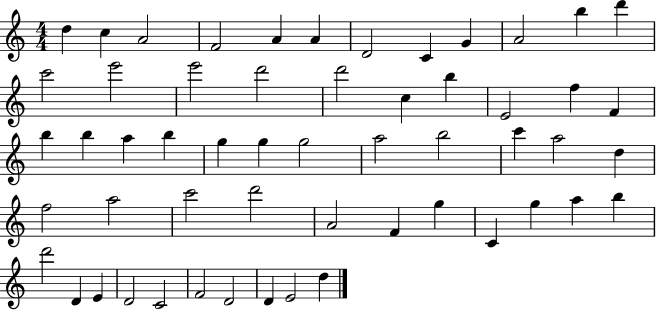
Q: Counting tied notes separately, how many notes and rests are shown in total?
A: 55